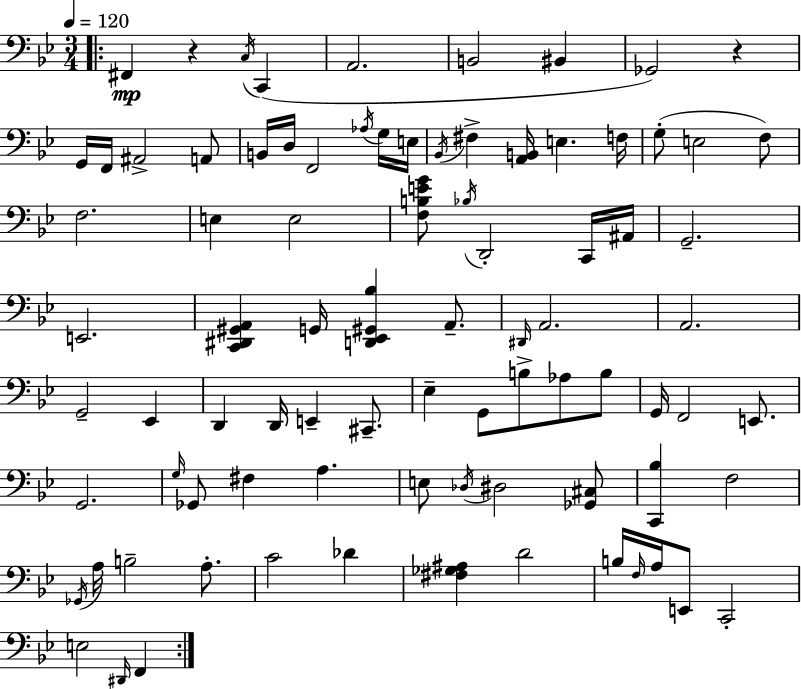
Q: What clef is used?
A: bass